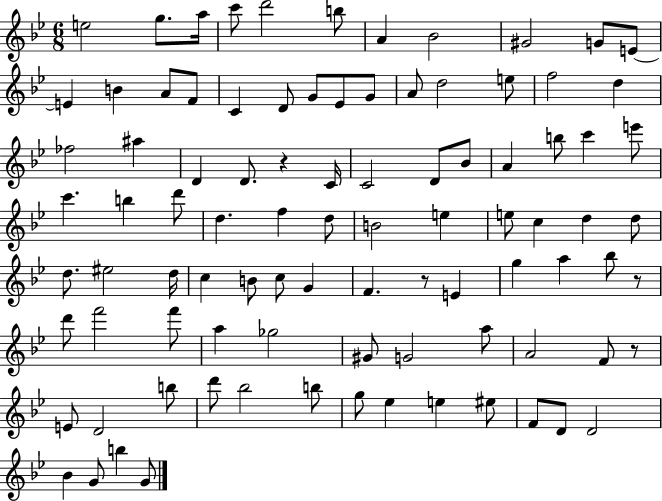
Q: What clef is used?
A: treble